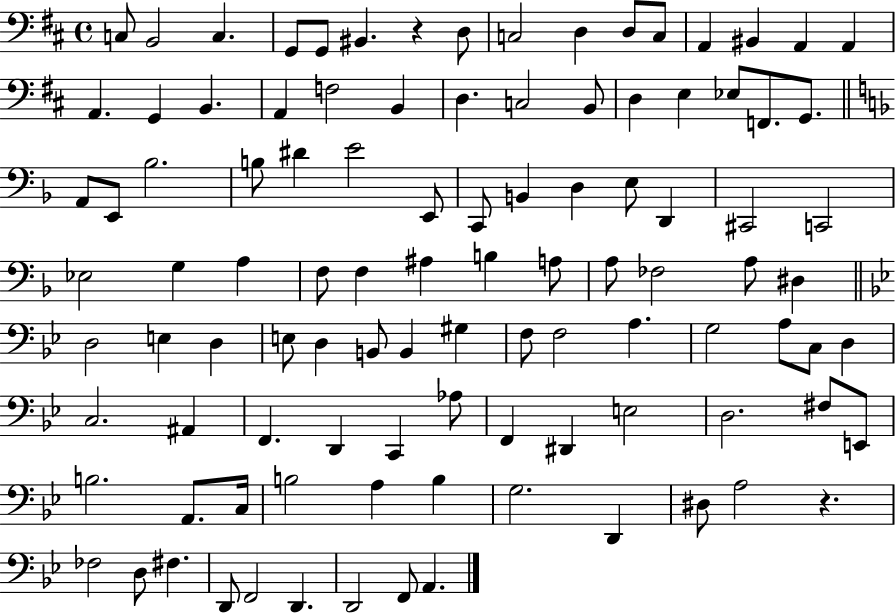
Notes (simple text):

C3/e B2/h C3/q. G2/e G2/e B#2/q. R/q D3/e C3/h D3/q D3/e C3/e A2/q B#2/q A2/q A2/q A2/q. G2/q B2/q. A2/q F3/h B2/q D3/q. C3/h B2/e D3/q E3/q Eb3/e F2/e. G2/e. A2/e E2/e Bb3/h. B3/e D#4/q E4/h E2/e C2/e B2/q D3/q E3/e D2/q C#2/h C2/h Eb3/h G3/q A3/q F3/e F3/q A#3/q B3/q A3/e A3/e Fb3/h A3/e D#3/q D3/h E3/q D3/q E3/e D3/q B2/e B2/q G#3/q F3/e F3/h A3/q. G3/h A3/e C3/e D3/q C3/h. A#2/q F2/q. D2/q C2/q Ab3/e F2/q D#2/q E3/h D3/h. F#3/e E2/e B3/h. A2/e. C3/s B3/h A3/q B3/q G3/h. D2/q D#3/e A3/h R/q. Fb3/h D3/e F#3/q. D2/e F2/h D2/q. D2/h F2/e A2/q.